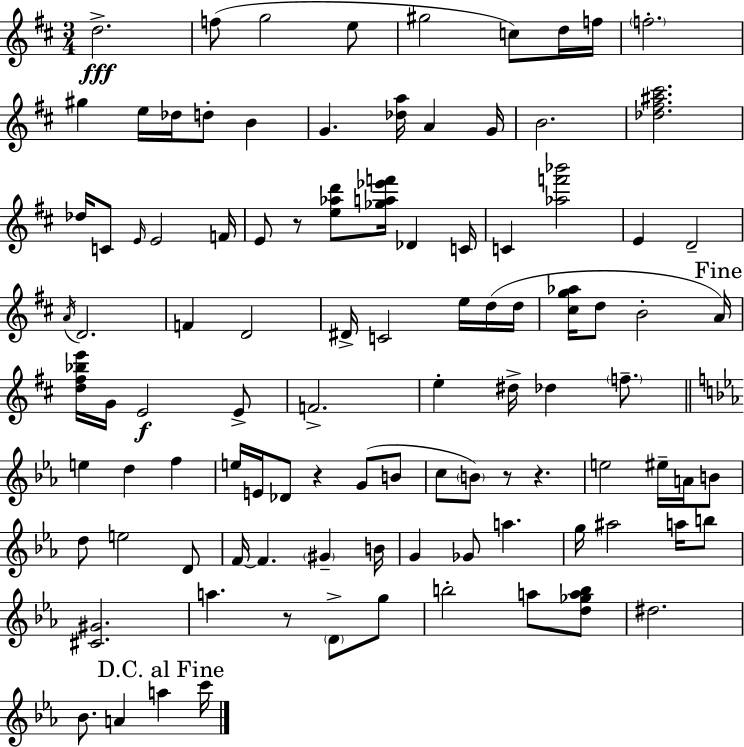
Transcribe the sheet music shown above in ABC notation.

X:1
T:
M:3/4
L:1/8
K:D
!fff!!accent!d6 | (=f g4 e | ^g4 =c) d/2 =f/2 | .=f6 |
^g2 e/2 _d/2 .=d B2 | G3 [_da]/2 A2 G/2 | B6 | [_df^ac']6 |
_d/2 =C {E/2} E4 =F/2 | E z [e_ad'] [_g=a_e'=f']/2 _D2 =C/2 | =C2 [_a=f'_b']4 | E2 !tenuto!D4 |
{/A/2} D6 | =F2 D4 | !accent!^D/2 =C4 e/2 (=d/2 =d/2 | [cg_a]/2 d .B4 =A/2) "^Fine"|
[df_be']/2 G/2 !f!E4 !accent!E | !accent!=F6 | .e2 !accent!^d/2 _d2 !tenuto!=f3/2 ||
K:Cm
=e2 d2 f2 | =e/2 =E/2 _D z2 (G =B | c =B) z z3 | =e4 !tenuto!^e/2 =A/2 =B |
d =e4 D | F/2- F3 !tenuto!^G2 =B/2 | G2 _G =a3 | g/2 ^a4 =a/2 =b |
[^C^G]6 | =a3 z !accent!D g | .=b4 =a [d_g=a=b] | ^d6 |
B3/2 =A2 =a2 c'/2 "^D.C. al Fine"|]